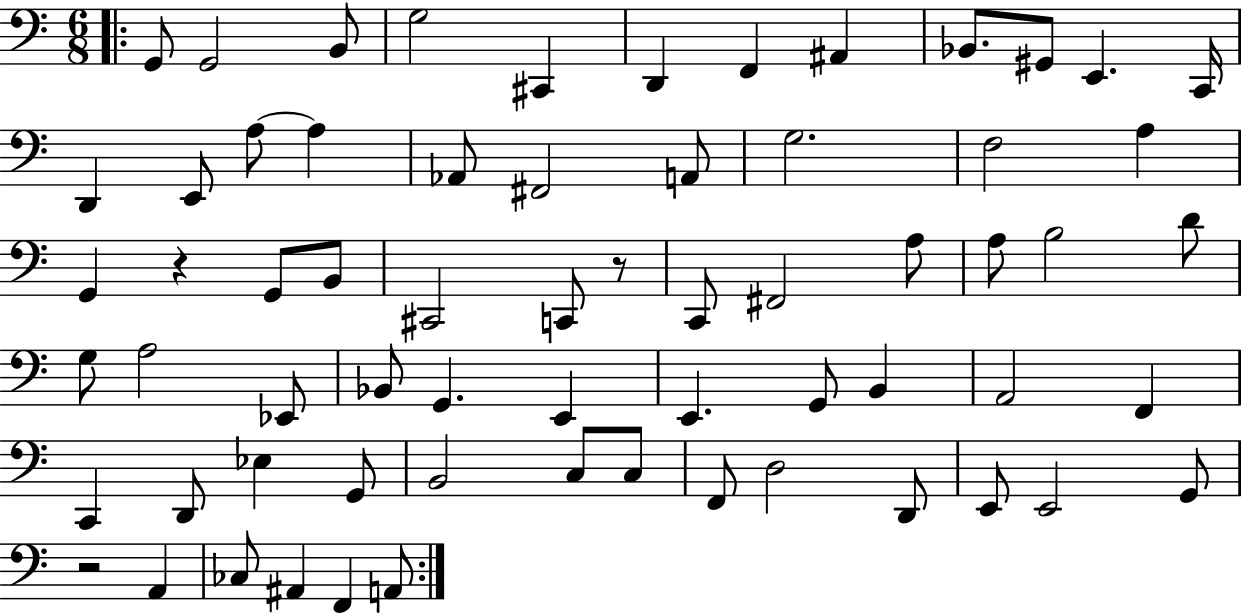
G2/e G2/h B2/e G3/h C#2/q D2/q F2/q A#2/q Bb2/e. G#2/e E2/q. C2/s D2/q E2/e A3/e A3/q Ab2/e F#2/h A2/e G3/h. F3/h A3/q G2/q R/q G2/e B2/e C#2/h C2/e R/e C2/e F#2/h A3/e A3/e B3/h D4/e G3/e A3/h Eb2/e Bb2/e G2/q. E2/q E2/q. G2/e B2/q A2/h F2/q C2/q D2/e Eb3/q G2/e B2/h C3/e C3/e F2/e D3/h D2/e E2/e E2/h G2/e R/h A2/q Cb3/e A#2/q F2/q A2/e